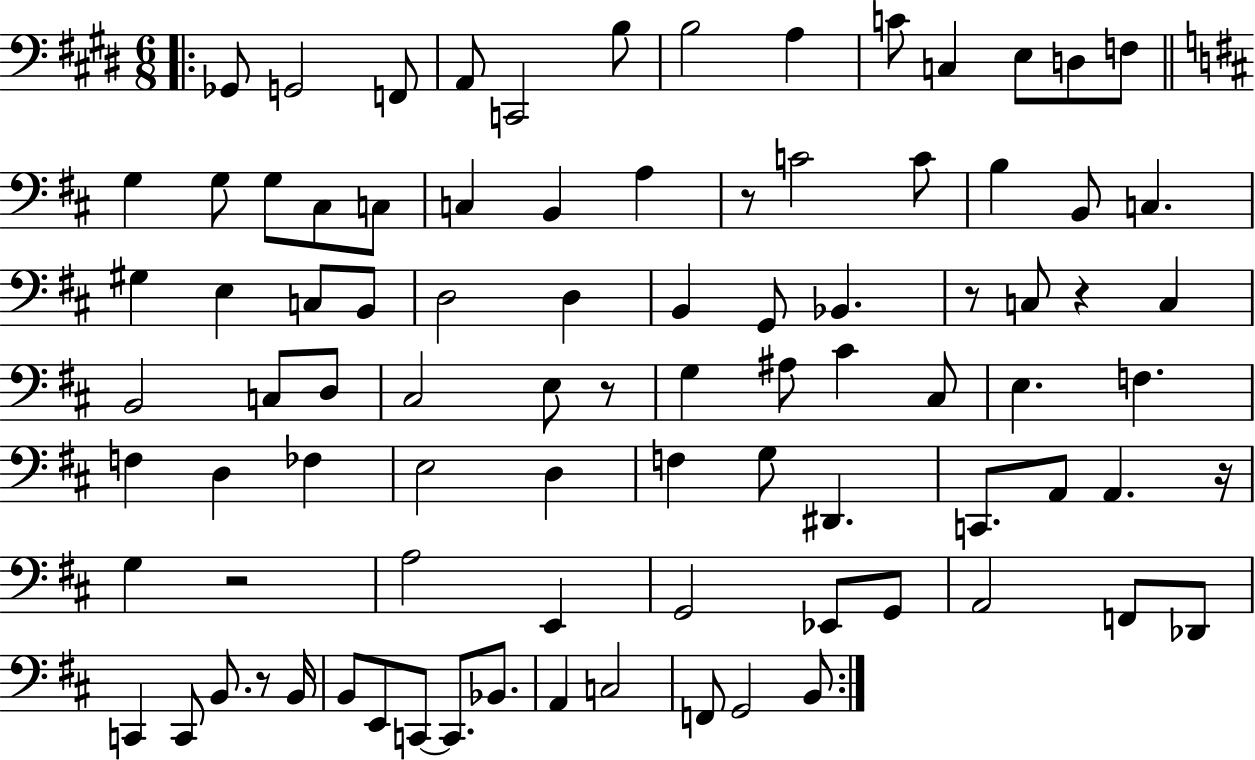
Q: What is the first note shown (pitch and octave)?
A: Gb2